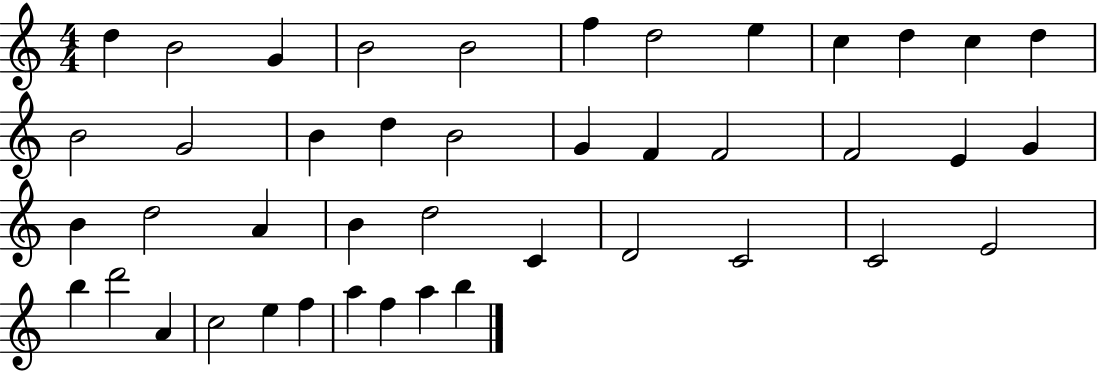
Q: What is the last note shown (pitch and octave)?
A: B5